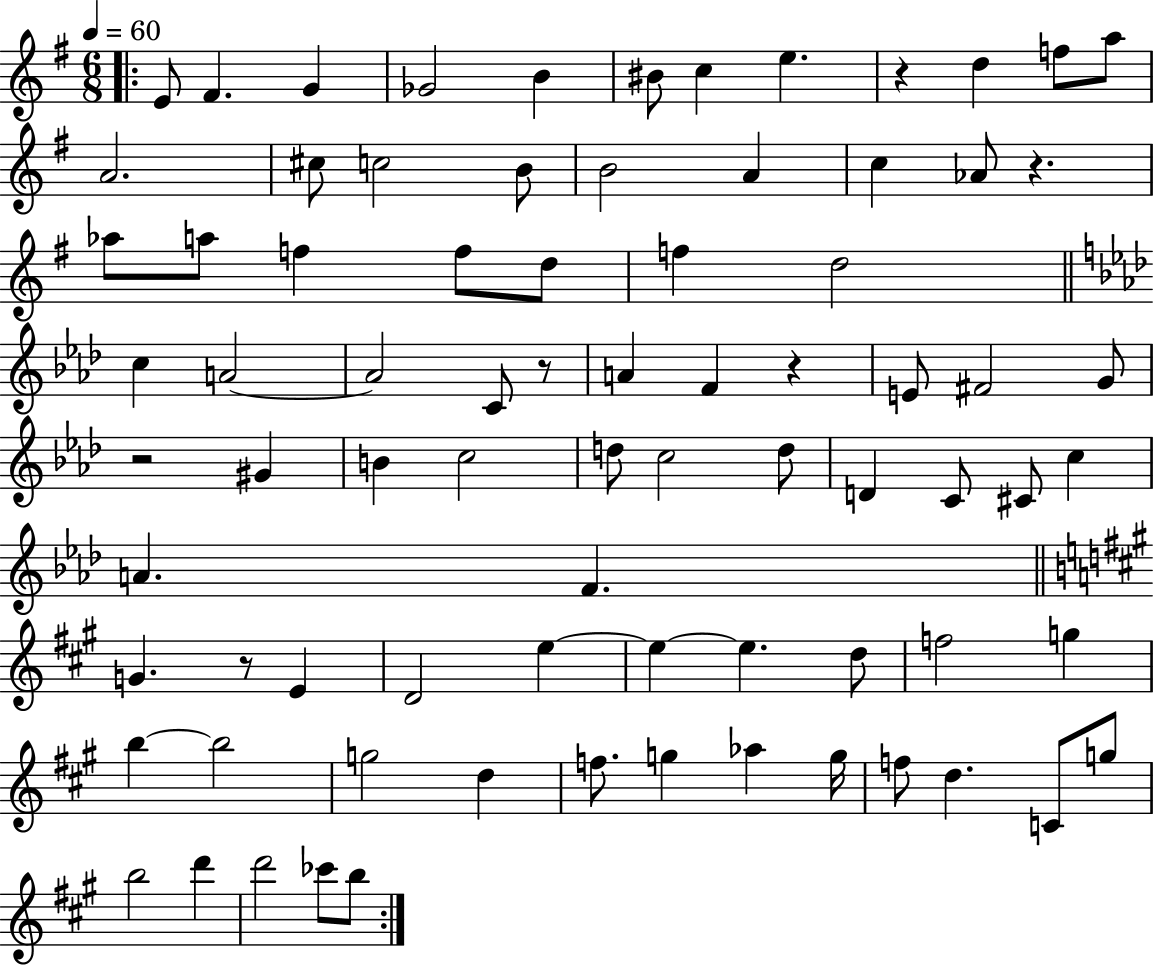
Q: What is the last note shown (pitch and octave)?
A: B5